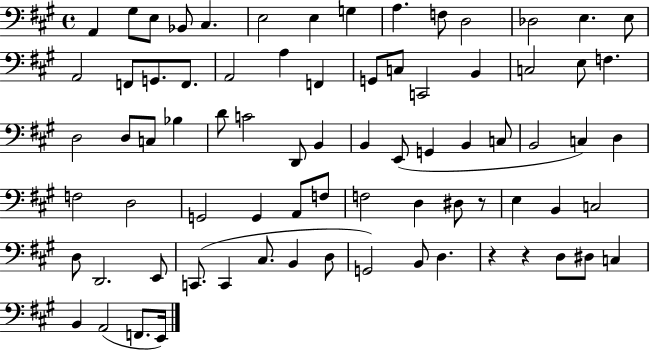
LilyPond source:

{
  \clef bass
  \time 4/4
  \defaultTimeSignature
  \key a \major
  a,4 gis8 e8 bes,8 cis4. | e2 e4 g4 | a4. f8 d2 | des2 e4. e8 | \break a,2 f,8 g,8. f,8. | a,2 a4 f,4 | g,8 c8 c,2 b,4 | c2 e8 f4. | \break d2 d8 c8 bes4 | d'8 c'2 d,8 b,4 | b,4 e,8( g,4 b,4 c8 | b,2 c4) d4 | \break f2 d2 | g,2 g,4 a,8 f8 | f2 d4 dis8 r8 | e4 b,4 c2 | \break d8 d,2. e,8 | c,8.( c,4 cis8. b,4 d8 | g,2) b,8 d4. | r4 r4 d8 dis8 c4 | \break b,4 a,2( f,8. e,16) | \bar "|."
}